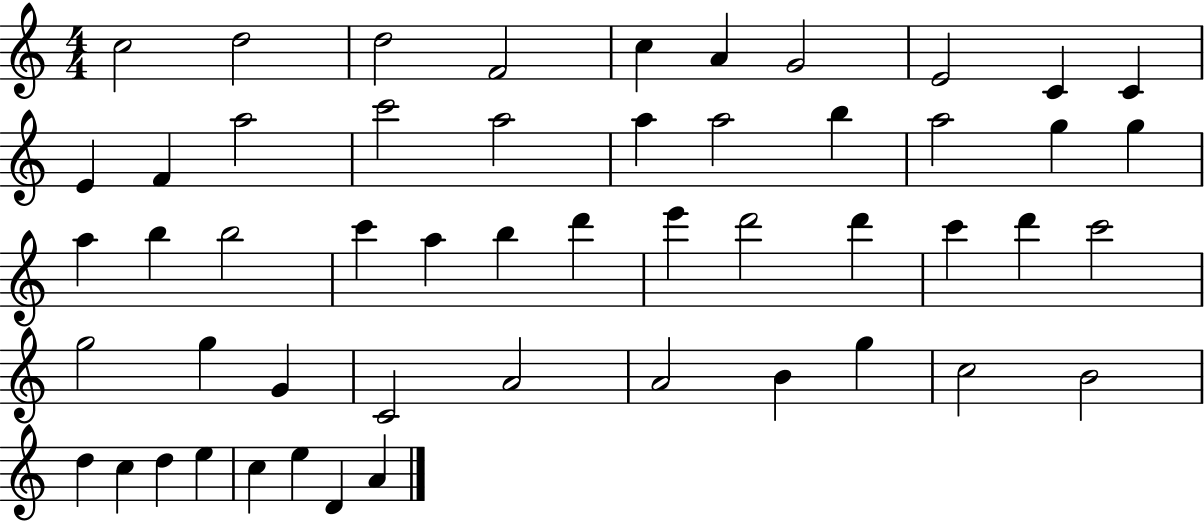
X:1
T:
M:4/4
L:1/8
K:C
c4 d4 | d4 F4 | c2 A2 G4 | E4 C2 C2 |
E2 F2 a4 | c'4 a4 | a2 a4 b2 | a4 g2 g2 |
a2 b2 b4 | c'2 a2 b2 d'2 | e'2 d'4 d'2 | c'2 d'2 c'4 |
g4 g2 G2 | C4 A4 | A4 B2 g2 | c4 B4 |
d2 c2 d2 e2 | c2 e2 D2 A2 |]